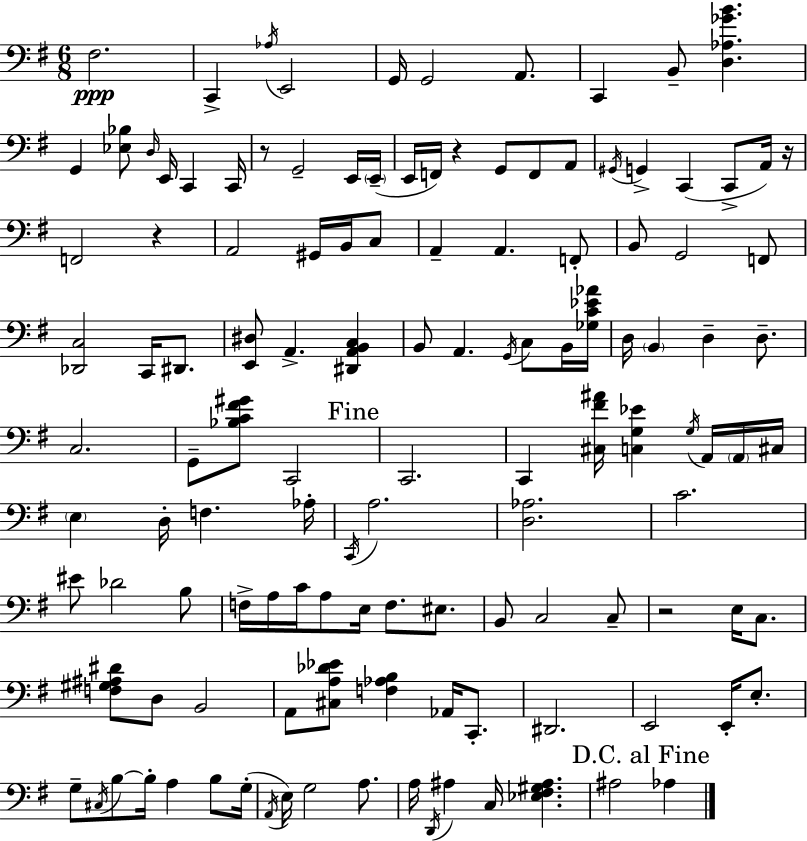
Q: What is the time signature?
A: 6/8